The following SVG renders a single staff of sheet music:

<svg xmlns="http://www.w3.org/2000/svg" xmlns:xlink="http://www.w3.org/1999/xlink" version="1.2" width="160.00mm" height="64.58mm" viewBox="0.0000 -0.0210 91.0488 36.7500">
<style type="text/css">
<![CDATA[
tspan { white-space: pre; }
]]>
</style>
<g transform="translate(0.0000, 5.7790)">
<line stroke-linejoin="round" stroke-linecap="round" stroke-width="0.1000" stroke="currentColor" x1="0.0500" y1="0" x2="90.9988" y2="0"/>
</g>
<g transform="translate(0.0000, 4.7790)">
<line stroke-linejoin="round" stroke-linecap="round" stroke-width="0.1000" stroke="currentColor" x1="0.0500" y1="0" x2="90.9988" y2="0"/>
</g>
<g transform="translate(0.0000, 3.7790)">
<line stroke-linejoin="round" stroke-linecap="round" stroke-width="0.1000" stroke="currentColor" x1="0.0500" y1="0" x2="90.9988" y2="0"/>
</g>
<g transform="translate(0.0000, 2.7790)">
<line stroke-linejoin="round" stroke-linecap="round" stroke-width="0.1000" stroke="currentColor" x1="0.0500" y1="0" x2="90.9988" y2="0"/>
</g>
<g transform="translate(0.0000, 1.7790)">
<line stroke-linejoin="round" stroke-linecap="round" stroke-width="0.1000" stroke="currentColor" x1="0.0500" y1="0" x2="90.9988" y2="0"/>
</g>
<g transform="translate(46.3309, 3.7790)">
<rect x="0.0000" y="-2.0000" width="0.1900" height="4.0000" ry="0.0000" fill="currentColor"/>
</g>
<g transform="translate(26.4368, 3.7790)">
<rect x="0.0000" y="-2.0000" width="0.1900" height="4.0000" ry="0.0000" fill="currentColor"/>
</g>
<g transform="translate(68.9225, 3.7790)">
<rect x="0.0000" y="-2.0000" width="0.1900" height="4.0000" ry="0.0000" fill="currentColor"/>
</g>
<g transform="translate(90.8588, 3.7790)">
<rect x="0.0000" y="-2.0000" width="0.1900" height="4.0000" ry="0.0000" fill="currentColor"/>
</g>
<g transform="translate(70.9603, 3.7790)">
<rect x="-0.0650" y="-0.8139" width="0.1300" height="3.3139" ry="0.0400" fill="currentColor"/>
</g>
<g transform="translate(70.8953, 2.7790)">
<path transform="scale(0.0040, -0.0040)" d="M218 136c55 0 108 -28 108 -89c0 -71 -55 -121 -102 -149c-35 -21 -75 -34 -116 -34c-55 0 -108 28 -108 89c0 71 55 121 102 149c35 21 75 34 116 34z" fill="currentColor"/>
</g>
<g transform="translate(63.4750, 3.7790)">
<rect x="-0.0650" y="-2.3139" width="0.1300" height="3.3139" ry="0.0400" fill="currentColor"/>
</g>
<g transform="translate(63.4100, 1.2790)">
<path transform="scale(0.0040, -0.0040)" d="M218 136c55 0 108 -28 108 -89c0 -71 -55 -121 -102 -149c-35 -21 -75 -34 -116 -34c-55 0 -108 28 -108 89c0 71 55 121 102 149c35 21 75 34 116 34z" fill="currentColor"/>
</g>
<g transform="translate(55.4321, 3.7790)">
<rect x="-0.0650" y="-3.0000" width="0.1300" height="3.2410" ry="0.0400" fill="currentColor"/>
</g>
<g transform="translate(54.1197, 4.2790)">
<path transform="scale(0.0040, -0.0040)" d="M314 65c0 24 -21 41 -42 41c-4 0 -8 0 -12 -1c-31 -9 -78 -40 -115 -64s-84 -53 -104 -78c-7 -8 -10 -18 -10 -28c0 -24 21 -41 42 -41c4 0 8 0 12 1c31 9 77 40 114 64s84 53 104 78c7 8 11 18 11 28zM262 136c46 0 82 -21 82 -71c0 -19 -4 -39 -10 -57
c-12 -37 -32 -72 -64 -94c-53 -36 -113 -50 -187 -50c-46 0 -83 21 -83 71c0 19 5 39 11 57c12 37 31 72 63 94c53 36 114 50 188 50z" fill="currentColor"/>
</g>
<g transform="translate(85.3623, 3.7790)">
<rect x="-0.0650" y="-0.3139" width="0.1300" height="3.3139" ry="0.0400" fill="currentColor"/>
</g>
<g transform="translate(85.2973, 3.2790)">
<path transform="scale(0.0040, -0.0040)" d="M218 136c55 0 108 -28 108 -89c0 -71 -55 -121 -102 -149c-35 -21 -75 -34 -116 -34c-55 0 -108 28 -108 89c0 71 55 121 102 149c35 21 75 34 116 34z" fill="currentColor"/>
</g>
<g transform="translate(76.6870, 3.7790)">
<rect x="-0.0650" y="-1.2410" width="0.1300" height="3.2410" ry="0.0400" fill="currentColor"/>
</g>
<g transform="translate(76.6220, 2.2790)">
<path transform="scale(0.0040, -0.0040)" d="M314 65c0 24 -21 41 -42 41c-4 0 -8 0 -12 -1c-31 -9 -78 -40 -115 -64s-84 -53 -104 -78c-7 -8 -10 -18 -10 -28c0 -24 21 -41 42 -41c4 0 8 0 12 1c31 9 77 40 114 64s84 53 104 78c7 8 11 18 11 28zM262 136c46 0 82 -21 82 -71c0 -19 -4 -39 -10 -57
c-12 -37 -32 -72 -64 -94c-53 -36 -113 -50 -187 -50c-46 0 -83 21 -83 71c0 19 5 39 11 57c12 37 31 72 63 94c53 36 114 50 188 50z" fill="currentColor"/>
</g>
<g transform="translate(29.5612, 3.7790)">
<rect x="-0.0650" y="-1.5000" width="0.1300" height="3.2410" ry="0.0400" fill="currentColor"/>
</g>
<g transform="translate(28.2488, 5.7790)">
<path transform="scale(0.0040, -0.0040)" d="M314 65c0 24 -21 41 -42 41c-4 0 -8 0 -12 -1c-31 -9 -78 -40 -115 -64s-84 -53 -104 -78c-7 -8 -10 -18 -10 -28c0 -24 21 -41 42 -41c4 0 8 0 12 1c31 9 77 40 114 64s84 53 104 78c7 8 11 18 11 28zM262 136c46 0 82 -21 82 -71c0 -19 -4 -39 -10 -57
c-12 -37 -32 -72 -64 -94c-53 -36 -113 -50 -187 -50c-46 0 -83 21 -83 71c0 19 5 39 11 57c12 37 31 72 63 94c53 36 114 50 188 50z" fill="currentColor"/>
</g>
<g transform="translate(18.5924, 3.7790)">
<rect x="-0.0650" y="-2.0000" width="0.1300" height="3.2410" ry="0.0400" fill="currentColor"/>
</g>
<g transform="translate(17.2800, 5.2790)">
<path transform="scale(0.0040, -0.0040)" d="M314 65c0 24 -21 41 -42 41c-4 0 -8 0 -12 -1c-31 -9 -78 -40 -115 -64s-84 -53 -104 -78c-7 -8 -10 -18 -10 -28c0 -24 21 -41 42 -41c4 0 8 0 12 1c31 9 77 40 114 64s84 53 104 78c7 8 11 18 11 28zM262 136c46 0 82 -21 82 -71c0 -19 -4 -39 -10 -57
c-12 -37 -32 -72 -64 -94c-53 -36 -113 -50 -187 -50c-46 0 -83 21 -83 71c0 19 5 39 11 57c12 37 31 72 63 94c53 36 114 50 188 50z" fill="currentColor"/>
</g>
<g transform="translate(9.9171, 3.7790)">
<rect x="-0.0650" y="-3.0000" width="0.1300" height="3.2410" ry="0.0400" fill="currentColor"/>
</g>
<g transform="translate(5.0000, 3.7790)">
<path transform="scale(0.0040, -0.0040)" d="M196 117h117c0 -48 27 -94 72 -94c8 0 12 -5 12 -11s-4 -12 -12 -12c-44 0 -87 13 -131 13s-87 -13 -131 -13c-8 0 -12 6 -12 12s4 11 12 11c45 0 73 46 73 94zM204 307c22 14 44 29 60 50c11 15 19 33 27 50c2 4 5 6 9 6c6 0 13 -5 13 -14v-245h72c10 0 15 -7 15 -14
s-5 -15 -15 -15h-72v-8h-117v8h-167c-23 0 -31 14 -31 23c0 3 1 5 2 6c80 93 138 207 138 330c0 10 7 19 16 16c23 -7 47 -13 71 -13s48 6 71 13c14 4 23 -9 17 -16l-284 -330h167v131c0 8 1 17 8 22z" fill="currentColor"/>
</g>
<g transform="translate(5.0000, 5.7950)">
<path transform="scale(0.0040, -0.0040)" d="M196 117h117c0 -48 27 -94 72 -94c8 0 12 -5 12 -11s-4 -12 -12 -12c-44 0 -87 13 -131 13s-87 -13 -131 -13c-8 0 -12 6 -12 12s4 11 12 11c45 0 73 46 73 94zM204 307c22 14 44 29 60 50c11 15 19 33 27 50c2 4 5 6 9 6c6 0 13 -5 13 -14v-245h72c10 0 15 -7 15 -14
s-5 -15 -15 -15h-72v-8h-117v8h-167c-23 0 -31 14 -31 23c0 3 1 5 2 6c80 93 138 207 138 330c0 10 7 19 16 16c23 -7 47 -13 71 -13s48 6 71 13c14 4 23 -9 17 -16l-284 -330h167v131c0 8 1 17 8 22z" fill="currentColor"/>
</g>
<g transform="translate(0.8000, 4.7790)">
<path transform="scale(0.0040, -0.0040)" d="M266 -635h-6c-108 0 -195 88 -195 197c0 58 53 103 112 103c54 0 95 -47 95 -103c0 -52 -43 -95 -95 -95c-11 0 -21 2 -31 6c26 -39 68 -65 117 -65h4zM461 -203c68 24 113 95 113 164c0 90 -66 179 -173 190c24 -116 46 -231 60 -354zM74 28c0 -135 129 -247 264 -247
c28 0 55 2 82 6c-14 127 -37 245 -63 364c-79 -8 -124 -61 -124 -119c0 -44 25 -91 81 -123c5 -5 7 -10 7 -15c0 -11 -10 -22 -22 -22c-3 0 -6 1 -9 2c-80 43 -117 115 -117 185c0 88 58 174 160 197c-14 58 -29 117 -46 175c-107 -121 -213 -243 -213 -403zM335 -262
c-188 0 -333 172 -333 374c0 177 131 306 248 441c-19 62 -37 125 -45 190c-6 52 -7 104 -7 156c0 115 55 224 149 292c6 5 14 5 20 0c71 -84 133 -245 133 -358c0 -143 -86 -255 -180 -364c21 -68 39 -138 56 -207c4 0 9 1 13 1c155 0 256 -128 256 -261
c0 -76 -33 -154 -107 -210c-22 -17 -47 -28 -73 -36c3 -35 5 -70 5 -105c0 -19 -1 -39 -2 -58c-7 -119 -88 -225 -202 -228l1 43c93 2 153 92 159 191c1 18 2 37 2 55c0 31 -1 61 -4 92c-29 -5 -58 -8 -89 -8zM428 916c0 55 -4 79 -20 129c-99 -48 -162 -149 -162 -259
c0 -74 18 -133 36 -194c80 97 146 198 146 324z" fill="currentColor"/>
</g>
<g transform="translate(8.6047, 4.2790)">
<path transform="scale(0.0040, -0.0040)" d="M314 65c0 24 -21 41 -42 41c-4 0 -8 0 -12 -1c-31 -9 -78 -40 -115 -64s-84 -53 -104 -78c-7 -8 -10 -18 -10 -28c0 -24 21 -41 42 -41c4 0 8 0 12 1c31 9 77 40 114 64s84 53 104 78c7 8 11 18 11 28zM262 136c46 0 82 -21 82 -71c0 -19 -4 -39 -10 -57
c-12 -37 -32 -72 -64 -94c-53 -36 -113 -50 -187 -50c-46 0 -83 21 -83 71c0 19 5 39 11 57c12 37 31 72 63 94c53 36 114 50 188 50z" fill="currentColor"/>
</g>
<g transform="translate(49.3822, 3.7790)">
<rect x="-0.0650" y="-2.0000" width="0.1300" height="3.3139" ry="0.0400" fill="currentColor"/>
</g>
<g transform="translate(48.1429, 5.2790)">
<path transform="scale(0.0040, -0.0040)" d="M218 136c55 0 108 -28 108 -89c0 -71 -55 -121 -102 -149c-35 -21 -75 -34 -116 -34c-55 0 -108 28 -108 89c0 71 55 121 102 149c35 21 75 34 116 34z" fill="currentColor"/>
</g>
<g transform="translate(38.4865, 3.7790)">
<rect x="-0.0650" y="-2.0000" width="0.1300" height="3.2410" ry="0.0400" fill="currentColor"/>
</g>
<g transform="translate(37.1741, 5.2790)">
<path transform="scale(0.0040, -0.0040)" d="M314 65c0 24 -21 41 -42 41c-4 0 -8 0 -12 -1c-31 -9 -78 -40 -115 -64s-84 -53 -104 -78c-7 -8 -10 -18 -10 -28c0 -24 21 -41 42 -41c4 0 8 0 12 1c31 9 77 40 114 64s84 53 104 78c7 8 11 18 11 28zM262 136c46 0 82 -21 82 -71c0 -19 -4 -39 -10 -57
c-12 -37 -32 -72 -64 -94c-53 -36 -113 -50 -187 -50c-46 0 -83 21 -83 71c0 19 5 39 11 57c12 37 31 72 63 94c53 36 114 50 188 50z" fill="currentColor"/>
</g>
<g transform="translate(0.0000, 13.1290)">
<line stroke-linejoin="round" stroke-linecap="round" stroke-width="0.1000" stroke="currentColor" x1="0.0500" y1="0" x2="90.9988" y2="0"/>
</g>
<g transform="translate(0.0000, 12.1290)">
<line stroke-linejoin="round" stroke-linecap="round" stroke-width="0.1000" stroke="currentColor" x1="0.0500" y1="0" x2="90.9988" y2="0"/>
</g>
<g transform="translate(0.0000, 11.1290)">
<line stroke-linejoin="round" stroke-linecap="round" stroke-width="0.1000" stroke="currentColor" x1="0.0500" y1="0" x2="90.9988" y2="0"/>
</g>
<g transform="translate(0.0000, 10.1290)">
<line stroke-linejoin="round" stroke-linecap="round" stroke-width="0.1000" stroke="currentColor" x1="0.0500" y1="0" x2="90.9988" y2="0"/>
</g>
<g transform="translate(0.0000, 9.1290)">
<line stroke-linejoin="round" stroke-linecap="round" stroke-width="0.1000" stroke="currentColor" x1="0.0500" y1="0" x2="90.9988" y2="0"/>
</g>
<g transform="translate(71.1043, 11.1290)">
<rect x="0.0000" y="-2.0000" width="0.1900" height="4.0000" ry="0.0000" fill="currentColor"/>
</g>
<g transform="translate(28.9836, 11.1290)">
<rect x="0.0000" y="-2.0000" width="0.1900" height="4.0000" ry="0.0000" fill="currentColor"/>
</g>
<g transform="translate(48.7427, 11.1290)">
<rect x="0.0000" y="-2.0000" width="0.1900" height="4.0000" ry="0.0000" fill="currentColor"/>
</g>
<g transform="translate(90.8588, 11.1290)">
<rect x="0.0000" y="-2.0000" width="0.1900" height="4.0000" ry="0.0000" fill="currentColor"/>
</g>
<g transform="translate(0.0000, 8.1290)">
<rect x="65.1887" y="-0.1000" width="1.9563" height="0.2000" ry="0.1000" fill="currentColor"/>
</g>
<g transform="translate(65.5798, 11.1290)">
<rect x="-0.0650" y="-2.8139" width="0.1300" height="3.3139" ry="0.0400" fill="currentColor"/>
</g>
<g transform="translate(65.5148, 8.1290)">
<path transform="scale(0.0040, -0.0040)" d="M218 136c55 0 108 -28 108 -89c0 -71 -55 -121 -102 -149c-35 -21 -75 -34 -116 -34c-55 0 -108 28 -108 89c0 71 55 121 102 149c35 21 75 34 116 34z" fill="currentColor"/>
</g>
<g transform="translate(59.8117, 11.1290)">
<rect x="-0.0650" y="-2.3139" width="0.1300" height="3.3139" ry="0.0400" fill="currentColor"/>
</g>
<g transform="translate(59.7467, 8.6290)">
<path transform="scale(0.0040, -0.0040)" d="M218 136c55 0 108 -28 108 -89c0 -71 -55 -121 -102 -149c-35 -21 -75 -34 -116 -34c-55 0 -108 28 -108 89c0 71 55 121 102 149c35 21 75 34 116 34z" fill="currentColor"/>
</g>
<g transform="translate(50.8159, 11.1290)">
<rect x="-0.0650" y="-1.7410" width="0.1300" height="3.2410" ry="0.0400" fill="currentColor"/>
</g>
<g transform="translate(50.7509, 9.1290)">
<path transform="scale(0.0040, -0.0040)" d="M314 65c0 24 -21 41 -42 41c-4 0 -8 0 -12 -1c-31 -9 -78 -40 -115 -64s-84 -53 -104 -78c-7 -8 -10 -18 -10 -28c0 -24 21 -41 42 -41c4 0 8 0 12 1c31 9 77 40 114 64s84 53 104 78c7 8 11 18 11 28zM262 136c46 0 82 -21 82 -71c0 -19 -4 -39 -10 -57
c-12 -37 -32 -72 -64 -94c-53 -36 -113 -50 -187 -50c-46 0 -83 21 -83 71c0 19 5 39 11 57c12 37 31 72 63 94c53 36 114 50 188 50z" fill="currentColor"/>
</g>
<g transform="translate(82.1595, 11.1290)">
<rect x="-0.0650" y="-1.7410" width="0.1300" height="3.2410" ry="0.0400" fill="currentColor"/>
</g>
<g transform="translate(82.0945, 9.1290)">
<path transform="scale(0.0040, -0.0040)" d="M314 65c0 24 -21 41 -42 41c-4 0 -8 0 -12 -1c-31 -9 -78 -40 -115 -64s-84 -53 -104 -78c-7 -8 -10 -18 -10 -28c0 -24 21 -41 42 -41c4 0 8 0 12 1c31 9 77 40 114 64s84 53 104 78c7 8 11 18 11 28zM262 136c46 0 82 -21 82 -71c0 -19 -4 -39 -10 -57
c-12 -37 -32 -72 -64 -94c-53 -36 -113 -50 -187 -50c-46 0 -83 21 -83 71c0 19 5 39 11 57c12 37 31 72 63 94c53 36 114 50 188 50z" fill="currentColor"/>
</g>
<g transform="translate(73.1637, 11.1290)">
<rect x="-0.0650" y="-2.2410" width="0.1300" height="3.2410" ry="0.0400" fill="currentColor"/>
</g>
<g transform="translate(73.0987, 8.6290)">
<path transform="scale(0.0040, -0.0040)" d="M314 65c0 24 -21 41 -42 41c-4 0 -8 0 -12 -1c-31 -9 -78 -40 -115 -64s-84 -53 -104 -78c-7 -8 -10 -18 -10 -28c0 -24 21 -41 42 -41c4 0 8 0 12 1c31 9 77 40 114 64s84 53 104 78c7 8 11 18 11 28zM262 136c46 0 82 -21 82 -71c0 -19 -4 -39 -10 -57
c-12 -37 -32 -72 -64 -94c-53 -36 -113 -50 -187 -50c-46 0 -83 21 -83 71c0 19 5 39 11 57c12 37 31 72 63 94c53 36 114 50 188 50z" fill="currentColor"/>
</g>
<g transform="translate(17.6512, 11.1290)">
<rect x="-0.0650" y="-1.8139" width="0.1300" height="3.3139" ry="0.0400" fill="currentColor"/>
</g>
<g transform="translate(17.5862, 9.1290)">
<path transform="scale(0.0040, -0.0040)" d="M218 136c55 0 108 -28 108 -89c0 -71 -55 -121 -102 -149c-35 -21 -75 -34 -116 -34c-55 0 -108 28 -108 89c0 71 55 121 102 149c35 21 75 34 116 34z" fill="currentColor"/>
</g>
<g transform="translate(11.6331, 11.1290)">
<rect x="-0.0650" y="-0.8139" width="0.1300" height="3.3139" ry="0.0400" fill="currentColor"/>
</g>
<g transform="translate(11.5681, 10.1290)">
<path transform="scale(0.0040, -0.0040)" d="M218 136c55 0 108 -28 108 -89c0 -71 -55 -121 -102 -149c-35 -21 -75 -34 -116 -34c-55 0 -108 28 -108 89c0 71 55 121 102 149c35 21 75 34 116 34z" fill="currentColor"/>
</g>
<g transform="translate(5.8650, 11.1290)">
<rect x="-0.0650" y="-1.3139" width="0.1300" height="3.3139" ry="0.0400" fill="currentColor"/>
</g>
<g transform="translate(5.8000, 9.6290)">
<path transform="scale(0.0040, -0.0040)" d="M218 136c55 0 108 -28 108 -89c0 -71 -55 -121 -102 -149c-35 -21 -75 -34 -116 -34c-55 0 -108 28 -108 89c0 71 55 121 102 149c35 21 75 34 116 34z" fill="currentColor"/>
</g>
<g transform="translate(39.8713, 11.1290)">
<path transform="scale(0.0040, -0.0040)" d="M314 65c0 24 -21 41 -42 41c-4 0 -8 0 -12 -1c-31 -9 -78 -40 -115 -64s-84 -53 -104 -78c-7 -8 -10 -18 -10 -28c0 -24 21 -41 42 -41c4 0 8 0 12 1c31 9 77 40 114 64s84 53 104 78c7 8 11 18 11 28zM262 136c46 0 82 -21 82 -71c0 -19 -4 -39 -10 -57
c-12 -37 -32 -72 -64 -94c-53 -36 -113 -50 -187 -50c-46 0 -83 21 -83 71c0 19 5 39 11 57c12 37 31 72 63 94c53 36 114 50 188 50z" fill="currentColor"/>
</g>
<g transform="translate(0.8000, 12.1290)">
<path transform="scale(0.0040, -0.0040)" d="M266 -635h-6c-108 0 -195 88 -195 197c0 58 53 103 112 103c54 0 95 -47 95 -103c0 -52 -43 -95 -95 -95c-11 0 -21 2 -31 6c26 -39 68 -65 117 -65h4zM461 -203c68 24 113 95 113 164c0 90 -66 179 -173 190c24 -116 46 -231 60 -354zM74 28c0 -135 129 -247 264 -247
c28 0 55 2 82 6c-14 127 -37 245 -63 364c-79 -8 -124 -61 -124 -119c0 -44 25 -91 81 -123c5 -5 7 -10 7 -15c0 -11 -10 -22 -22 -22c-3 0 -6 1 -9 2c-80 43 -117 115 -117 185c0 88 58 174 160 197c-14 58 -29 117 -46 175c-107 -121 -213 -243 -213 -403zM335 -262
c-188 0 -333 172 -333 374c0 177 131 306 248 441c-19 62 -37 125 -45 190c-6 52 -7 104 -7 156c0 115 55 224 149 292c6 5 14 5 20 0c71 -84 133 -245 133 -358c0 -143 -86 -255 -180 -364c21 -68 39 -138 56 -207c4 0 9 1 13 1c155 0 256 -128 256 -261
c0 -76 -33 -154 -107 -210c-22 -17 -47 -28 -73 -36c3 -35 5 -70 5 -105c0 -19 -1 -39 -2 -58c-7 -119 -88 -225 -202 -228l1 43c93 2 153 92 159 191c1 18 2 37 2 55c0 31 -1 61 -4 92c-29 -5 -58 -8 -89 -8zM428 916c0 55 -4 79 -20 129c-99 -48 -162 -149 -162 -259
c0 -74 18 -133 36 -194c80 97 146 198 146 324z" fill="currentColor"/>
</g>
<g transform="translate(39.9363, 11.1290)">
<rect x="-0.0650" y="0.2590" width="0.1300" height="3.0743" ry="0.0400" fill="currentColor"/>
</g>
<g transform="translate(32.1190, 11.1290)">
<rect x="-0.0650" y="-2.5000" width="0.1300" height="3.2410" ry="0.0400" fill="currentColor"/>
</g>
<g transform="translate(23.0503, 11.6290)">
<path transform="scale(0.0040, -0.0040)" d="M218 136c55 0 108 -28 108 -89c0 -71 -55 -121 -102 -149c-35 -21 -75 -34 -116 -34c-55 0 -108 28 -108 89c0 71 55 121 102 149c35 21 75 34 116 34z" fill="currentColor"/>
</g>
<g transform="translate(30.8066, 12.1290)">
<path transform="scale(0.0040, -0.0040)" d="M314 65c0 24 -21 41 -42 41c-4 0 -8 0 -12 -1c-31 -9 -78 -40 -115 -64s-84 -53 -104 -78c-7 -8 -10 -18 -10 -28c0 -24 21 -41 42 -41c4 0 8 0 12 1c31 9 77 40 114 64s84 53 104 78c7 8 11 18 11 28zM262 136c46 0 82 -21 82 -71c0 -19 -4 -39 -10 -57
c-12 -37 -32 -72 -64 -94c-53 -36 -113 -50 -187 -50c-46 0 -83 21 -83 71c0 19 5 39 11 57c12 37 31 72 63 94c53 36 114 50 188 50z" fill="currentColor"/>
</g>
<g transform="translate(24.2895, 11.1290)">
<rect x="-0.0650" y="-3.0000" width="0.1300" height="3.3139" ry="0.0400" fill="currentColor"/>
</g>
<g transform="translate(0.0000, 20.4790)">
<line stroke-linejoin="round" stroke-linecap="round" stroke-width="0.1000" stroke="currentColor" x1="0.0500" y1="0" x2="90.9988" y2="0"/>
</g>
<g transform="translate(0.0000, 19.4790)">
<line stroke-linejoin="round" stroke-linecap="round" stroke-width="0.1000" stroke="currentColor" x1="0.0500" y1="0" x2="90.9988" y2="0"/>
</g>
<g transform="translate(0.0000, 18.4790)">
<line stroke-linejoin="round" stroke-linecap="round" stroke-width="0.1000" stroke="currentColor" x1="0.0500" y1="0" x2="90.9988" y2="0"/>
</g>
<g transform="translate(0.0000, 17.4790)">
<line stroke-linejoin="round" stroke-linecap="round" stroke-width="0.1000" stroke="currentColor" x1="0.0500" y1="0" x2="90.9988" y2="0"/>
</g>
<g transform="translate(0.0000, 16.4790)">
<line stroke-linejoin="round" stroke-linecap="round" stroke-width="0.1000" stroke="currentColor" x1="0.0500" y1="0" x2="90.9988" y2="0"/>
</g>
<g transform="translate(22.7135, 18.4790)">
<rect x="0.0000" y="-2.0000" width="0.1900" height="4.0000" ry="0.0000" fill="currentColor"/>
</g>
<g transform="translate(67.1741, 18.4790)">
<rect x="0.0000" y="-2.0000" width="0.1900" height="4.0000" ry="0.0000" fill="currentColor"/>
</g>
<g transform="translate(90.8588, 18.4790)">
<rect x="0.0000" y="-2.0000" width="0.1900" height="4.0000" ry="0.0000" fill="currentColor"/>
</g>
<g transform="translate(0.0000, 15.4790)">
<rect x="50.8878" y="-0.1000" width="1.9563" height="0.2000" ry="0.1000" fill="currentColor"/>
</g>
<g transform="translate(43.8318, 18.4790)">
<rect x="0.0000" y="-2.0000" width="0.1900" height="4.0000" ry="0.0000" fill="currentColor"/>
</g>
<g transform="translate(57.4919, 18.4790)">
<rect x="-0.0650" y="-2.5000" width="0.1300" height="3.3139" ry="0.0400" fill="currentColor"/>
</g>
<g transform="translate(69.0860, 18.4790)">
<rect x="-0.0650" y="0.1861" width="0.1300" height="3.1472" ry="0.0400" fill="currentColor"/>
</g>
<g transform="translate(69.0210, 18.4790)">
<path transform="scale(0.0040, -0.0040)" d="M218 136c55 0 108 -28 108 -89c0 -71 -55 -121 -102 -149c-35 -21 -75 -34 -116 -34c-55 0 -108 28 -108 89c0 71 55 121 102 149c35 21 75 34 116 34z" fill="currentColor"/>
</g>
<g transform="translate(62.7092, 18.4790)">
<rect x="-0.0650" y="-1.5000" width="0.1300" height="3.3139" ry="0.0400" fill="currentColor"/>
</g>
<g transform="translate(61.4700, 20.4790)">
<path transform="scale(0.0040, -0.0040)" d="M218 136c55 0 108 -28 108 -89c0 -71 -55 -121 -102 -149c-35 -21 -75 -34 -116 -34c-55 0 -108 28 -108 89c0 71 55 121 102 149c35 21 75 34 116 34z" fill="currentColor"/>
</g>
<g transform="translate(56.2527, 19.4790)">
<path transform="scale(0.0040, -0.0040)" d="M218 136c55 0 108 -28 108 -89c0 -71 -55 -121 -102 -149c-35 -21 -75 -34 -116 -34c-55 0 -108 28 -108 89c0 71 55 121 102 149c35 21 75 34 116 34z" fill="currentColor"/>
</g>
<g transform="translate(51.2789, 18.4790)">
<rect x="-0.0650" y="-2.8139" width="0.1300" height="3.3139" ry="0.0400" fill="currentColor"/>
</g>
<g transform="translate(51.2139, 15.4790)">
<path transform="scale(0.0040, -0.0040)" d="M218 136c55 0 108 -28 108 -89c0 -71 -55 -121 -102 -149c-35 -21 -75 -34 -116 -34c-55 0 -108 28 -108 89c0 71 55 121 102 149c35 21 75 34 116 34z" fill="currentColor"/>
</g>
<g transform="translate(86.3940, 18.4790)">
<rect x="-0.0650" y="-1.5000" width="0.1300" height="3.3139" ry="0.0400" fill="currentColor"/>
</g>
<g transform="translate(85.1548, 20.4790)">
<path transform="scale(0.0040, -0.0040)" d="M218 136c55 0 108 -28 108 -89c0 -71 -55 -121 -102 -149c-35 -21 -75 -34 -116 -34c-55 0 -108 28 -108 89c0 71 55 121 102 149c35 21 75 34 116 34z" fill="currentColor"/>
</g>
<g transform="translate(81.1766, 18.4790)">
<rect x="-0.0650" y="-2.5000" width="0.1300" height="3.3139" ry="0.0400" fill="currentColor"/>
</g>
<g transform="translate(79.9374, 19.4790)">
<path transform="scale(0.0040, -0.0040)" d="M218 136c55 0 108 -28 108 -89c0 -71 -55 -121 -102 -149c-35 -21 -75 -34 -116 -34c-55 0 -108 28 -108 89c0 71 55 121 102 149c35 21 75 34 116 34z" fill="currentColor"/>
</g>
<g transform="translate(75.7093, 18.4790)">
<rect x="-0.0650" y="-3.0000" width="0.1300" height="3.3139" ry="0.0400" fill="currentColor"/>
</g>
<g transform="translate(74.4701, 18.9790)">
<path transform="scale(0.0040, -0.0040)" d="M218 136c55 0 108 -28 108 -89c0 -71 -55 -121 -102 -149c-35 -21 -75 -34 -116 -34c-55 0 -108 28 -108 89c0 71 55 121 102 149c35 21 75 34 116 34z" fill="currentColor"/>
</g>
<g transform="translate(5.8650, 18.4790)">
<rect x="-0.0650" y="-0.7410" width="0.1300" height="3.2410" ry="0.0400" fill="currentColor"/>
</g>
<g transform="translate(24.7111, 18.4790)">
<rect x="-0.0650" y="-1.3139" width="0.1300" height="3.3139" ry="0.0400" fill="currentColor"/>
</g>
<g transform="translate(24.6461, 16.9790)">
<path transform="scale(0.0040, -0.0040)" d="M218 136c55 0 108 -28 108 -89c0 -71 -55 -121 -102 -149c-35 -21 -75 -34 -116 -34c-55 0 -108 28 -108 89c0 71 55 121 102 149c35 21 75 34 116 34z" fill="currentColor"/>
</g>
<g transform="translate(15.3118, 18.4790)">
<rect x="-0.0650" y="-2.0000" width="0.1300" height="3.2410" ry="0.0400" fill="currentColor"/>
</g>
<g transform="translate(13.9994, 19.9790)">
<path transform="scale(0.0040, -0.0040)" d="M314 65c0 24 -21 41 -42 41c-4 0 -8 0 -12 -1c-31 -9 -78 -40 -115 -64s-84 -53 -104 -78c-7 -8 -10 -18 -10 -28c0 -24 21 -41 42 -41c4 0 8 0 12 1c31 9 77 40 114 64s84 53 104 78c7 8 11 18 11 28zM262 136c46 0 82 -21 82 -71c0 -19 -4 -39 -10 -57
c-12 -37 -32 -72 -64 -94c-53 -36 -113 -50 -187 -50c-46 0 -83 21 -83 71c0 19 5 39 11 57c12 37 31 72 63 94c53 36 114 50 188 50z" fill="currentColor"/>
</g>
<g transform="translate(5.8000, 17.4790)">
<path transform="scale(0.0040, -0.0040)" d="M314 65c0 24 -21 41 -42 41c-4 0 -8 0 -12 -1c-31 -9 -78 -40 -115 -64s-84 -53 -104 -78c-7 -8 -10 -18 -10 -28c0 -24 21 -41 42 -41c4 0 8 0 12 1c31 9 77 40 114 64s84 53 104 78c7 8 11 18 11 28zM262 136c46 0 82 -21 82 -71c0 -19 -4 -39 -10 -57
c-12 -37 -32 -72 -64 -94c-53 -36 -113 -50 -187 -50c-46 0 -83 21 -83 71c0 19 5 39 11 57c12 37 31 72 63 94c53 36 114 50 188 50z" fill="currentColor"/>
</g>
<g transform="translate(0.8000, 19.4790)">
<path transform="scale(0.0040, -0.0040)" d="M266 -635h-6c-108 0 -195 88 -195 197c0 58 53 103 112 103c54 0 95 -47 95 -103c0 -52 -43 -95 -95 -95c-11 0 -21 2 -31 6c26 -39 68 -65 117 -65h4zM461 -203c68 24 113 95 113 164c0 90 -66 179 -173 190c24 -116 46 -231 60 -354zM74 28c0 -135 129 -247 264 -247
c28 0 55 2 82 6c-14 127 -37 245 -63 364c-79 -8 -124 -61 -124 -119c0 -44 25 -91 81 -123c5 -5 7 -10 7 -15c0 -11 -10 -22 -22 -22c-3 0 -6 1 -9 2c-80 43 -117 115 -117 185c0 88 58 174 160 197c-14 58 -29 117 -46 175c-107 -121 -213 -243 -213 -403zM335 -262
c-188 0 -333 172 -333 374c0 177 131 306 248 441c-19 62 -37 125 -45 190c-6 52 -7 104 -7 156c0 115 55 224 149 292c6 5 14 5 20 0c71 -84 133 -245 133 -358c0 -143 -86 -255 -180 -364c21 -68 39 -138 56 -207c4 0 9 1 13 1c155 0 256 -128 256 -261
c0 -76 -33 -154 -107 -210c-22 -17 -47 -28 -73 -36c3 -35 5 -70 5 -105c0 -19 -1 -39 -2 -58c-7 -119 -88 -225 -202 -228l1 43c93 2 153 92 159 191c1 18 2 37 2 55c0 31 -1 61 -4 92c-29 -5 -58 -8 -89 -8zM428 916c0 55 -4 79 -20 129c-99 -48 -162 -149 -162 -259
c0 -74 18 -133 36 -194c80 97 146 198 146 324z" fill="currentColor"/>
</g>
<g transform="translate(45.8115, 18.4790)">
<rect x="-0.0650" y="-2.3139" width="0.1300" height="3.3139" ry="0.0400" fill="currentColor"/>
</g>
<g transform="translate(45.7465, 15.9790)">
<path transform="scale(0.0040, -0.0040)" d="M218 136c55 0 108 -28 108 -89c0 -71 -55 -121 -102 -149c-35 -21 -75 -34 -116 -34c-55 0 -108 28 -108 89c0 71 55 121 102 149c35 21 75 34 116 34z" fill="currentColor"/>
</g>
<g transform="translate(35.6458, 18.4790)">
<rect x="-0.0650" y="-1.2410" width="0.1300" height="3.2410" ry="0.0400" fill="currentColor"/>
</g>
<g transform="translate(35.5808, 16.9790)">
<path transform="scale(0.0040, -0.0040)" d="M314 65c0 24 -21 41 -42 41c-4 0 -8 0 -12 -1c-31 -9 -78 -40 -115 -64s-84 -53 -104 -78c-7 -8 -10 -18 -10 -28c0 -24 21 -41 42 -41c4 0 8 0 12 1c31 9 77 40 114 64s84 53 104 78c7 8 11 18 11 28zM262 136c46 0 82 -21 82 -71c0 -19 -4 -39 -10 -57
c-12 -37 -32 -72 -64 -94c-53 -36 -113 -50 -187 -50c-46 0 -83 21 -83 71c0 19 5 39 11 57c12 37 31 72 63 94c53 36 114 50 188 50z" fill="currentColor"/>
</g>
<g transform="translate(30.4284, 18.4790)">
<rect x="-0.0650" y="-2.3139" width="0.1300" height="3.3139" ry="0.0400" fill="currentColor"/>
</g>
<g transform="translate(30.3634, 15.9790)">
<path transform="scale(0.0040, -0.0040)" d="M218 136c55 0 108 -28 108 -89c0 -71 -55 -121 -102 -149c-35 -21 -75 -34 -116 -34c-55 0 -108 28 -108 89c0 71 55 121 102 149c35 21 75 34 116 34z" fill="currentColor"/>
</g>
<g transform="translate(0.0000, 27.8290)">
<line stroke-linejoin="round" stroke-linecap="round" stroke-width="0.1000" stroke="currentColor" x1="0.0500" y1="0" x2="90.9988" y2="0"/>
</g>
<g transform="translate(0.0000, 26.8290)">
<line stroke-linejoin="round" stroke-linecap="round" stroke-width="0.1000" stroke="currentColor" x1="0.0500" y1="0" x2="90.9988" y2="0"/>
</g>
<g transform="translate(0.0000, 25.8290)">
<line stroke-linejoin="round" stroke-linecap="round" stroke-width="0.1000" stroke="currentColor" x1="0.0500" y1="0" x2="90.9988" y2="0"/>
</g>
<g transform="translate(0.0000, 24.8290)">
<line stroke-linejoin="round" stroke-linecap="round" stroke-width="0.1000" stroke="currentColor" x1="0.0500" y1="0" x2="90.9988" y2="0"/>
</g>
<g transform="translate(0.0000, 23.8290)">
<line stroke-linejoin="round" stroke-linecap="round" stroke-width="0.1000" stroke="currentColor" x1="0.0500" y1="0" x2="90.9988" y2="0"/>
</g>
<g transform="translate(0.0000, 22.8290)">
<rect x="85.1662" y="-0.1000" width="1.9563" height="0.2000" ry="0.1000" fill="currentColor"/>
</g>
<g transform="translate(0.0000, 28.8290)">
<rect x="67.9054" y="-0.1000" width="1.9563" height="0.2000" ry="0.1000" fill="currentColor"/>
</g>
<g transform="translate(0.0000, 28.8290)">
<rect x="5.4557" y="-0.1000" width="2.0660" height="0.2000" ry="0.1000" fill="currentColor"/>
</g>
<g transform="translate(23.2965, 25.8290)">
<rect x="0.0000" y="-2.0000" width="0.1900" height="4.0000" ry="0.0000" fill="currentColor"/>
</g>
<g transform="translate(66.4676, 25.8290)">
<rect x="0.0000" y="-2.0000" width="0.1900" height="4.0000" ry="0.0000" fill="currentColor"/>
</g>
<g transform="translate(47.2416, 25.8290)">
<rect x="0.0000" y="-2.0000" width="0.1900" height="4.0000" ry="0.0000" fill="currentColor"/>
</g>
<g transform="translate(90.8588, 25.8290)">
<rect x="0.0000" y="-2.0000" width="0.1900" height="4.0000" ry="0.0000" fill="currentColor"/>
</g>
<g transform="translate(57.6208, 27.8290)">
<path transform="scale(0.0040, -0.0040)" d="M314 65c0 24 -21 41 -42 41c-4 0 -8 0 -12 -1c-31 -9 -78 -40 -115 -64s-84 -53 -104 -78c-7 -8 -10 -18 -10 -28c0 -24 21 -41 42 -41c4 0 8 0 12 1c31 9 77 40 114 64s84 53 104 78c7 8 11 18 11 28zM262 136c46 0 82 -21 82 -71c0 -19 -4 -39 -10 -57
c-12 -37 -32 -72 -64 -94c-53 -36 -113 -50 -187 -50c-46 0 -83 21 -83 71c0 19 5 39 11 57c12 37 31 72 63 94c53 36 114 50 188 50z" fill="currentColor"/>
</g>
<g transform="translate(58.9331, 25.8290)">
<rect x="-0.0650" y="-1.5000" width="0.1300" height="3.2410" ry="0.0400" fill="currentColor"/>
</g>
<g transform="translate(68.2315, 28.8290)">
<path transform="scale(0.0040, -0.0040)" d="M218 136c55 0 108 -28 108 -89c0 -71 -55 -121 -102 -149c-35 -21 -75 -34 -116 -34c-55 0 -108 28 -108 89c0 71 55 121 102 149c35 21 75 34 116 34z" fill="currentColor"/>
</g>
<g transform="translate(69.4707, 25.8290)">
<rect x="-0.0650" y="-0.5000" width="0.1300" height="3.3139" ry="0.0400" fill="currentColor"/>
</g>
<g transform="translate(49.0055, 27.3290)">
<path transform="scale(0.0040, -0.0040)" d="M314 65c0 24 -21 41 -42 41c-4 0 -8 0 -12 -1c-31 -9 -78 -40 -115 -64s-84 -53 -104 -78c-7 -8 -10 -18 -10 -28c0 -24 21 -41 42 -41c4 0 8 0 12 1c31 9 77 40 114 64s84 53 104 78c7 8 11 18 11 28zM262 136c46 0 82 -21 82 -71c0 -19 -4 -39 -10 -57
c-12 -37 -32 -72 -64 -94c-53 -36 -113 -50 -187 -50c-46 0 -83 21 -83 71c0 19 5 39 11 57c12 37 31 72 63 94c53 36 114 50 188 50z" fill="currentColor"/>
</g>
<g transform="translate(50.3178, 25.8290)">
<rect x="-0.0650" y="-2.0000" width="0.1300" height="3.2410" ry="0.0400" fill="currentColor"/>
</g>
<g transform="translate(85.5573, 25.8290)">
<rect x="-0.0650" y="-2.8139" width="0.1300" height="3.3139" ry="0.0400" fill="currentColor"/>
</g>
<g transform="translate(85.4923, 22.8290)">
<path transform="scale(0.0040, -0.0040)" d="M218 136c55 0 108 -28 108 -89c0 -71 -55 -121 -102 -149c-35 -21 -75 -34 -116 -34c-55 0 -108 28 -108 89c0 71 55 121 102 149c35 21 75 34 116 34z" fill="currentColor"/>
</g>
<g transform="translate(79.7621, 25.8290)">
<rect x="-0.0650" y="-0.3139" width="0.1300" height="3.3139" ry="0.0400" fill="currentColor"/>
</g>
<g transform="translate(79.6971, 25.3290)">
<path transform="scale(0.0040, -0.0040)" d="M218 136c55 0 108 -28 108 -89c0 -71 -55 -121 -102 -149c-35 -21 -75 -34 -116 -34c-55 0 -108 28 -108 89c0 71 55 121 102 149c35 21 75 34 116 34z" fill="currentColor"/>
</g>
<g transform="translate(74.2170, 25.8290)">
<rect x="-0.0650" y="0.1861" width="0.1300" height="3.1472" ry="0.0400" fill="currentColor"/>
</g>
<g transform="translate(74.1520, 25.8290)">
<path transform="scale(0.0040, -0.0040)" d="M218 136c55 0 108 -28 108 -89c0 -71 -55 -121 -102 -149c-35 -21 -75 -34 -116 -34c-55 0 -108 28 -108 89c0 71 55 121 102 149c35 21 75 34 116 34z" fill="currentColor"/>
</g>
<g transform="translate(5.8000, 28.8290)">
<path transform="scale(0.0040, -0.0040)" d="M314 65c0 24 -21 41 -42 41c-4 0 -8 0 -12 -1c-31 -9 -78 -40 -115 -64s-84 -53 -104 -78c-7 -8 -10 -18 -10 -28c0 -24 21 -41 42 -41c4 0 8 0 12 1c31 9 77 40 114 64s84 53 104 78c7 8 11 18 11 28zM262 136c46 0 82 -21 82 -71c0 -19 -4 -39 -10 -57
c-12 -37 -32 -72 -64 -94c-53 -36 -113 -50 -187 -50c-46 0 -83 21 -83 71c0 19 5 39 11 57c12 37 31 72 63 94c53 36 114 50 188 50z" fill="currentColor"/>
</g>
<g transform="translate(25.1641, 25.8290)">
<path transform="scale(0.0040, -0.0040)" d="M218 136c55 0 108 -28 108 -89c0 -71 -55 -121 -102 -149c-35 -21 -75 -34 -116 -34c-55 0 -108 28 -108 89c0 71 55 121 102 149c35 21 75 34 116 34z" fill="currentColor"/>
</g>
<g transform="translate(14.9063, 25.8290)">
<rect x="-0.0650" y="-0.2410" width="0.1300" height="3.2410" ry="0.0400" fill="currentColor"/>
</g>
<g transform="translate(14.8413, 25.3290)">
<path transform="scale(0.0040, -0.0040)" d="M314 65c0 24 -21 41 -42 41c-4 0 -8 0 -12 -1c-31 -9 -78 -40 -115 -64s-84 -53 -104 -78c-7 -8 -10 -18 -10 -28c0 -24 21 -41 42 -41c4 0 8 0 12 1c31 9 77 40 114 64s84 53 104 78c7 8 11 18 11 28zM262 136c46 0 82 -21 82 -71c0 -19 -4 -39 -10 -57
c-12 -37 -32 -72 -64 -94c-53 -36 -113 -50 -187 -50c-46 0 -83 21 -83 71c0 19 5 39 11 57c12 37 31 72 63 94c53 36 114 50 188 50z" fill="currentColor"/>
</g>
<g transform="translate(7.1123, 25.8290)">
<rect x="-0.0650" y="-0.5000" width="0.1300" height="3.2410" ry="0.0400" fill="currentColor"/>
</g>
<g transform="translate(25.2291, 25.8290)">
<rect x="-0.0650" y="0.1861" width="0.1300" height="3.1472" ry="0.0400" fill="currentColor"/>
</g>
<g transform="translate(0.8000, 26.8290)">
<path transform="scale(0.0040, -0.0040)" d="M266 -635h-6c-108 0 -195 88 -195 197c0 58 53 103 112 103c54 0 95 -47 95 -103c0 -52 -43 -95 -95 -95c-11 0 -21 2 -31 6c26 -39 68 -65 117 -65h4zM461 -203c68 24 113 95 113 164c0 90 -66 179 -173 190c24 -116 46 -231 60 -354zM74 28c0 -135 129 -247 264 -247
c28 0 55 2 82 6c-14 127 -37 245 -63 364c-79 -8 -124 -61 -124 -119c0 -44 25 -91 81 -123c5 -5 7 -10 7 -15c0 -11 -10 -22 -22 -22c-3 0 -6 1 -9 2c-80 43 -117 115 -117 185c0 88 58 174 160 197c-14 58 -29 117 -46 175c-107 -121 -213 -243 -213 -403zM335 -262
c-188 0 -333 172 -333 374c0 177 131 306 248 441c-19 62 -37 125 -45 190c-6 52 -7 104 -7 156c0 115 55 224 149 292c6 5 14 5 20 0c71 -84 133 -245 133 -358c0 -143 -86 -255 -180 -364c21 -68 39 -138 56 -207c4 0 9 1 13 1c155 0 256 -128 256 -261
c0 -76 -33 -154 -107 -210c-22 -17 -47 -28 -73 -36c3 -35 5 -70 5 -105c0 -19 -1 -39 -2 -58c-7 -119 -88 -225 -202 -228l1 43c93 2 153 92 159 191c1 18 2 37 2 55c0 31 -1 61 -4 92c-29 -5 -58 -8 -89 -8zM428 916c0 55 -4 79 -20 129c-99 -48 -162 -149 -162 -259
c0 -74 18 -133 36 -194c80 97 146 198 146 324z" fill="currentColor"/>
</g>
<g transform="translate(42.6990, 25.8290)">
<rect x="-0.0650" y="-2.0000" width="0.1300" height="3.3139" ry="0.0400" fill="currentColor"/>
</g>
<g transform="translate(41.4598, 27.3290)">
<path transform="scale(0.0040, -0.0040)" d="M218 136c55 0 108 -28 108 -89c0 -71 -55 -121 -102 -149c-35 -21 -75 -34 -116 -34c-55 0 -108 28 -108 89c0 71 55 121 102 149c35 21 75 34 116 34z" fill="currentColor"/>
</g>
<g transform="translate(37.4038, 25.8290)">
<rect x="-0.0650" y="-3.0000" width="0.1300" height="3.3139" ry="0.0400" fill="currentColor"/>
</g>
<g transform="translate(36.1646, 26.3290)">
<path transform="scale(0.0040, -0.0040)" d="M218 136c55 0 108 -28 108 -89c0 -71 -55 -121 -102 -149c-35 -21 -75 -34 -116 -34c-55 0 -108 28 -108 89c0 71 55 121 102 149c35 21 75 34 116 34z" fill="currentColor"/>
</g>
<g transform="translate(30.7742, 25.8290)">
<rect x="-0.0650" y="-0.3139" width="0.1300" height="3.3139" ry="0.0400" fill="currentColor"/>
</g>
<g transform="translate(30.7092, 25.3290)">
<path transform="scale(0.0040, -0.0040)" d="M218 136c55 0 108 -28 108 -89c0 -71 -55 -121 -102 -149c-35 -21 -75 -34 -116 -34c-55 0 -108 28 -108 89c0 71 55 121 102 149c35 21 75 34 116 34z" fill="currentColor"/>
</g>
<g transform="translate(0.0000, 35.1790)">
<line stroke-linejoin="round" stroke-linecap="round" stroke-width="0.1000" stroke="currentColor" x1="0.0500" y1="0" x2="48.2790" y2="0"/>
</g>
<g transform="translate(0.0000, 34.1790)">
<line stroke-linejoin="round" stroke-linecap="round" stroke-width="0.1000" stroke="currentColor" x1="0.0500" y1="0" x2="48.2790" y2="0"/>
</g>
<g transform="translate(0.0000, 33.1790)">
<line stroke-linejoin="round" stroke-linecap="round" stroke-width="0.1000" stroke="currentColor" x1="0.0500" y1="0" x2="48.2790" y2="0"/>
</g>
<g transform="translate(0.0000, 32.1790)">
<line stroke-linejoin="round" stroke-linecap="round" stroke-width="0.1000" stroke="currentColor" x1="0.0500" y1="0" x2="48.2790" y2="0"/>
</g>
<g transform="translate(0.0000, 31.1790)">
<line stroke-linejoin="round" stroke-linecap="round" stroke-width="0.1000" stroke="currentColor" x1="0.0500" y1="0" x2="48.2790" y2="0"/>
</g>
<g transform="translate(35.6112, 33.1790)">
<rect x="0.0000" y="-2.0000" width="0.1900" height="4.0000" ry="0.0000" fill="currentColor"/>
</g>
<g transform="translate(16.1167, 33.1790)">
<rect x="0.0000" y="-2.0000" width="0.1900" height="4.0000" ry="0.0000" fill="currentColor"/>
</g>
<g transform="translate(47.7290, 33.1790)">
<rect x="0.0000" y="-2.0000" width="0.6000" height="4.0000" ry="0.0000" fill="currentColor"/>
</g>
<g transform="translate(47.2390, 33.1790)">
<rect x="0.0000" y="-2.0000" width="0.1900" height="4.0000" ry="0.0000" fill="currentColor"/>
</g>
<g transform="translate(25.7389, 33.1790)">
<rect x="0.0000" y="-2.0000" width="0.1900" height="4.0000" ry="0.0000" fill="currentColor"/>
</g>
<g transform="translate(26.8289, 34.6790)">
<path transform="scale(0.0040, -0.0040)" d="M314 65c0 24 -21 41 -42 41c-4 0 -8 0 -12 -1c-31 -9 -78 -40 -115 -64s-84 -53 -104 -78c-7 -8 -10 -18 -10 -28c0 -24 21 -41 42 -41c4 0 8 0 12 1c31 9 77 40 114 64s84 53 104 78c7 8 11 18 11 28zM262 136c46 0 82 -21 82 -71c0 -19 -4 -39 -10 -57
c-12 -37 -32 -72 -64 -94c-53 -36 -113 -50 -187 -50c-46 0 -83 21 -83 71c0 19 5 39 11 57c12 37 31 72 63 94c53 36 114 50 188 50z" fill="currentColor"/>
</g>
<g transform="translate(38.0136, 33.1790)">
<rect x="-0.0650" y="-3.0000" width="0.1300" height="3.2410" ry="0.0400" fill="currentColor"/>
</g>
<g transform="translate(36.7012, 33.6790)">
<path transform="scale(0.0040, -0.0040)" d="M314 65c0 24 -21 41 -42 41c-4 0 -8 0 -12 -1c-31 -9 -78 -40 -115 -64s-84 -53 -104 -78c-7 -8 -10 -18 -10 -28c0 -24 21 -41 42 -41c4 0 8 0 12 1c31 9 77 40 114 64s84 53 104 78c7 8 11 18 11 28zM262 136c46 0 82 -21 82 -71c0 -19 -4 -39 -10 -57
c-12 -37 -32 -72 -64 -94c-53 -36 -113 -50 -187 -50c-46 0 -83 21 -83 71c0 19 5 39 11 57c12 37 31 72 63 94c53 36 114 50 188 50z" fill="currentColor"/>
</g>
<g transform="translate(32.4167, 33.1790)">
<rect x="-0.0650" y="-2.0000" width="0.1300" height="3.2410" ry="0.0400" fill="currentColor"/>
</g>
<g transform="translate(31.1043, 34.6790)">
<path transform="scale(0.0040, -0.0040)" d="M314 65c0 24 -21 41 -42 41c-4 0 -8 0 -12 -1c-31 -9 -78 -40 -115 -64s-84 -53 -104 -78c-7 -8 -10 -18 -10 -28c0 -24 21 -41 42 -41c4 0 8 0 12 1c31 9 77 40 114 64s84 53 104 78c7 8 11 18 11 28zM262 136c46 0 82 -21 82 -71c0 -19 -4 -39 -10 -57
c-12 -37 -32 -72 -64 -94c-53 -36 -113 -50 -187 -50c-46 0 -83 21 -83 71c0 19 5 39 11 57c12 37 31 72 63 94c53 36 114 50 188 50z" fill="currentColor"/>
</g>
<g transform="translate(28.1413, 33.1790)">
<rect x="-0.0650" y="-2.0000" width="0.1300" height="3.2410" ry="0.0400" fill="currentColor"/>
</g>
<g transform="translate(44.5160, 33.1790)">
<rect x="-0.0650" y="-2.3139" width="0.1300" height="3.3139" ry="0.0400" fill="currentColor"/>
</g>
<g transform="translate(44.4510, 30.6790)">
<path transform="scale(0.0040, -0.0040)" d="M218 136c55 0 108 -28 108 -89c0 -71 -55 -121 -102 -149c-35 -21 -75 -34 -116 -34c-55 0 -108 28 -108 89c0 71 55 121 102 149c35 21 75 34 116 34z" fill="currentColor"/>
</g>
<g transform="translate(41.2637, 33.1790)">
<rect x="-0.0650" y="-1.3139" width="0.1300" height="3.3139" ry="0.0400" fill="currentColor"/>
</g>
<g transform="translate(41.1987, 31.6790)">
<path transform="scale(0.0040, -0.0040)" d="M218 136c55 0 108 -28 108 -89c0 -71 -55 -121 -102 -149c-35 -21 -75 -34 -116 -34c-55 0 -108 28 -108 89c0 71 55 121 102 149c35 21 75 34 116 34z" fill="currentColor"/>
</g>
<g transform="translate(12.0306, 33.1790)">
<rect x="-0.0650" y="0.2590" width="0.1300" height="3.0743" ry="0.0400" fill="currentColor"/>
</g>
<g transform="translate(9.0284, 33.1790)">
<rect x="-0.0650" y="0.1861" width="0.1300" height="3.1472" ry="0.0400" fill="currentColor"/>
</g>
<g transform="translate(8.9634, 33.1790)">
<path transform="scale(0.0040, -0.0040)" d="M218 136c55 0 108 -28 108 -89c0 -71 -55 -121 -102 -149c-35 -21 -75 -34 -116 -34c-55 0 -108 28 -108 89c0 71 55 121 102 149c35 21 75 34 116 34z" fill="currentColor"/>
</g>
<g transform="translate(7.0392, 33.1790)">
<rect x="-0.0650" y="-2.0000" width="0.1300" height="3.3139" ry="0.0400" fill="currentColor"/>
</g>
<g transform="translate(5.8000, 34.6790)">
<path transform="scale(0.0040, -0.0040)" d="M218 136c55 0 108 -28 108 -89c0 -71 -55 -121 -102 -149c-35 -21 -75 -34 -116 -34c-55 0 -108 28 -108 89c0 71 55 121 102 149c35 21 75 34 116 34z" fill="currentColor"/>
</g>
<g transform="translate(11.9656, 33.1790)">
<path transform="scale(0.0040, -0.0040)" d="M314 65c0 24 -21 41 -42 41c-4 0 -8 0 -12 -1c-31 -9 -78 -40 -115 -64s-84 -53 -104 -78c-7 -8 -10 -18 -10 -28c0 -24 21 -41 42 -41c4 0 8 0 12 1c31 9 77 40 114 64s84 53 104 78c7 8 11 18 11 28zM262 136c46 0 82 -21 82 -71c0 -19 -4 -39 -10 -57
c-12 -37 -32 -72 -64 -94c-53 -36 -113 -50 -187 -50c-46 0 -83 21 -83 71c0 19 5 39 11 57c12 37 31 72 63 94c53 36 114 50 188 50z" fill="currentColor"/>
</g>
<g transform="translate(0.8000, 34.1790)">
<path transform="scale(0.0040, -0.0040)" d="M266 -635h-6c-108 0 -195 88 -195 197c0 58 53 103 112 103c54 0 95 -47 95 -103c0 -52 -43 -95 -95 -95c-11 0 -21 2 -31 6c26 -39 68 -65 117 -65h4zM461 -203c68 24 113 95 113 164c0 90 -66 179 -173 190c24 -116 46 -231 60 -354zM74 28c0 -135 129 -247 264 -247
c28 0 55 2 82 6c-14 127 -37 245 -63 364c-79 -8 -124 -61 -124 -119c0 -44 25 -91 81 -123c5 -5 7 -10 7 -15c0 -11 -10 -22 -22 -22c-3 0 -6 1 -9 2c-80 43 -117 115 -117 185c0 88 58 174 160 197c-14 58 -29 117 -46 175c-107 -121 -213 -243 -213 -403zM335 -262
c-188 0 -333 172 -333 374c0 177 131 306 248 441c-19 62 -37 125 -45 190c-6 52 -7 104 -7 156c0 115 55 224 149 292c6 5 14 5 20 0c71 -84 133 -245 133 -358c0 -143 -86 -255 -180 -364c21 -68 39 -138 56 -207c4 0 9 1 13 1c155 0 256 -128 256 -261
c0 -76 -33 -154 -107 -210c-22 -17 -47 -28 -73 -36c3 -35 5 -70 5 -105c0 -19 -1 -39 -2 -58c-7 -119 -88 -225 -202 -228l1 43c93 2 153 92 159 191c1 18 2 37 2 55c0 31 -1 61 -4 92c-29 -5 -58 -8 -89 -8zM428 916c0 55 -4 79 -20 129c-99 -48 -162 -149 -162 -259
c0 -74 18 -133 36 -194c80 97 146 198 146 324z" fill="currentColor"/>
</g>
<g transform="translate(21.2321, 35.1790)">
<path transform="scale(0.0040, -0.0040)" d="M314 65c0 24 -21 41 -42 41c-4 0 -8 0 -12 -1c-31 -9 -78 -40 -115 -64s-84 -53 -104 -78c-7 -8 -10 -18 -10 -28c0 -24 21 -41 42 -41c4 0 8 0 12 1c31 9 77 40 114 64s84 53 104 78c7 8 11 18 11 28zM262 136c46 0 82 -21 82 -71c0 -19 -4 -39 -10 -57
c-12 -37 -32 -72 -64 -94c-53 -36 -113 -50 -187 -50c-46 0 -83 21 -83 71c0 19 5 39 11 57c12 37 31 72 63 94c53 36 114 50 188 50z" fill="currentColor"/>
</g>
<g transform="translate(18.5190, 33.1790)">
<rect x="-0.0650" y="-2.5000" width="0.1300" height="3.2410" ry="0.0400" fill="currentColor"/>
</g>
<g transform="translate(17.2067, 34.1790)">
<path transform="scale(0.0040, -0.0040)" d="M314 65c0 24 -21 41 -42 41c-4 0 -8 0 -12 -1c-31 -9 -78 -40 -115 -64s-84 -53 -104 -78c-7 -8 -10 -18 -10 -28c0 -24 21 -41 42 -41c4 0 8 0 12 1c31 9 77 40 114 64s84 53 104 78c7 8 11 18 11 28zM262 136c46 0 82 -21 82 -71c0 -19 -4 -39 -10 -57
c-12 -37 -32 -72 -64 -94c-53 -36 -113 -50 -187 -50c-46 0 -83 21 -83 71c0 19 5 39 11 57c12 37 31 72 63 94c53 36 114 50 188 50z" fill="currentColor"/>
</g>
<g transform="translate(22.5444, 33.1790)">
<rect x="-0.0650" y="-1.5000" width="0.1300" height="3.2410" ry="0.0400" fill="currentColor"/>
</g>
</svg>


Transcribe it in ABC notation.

X:1
T:
M:4/4
L:1/8
K:C
A4 F4 | E4 F4 | F2 A4 g2 | d2 e4 c2 |
e2 d2 f2 A2 | G4 B4 | f4 g2 a2 | g4 f4 |
d4 F4 | e2 g2 e4 | g2 a2 G2 E2 | B2 A2 G2 E2 |
C4 c4 | B2 c2 A2 F2 | F4 E4 | C2 B2 c2 a2 |
F2 B2 B4 | G4 E4 | F4 F4 | A4 e2 g2 |]